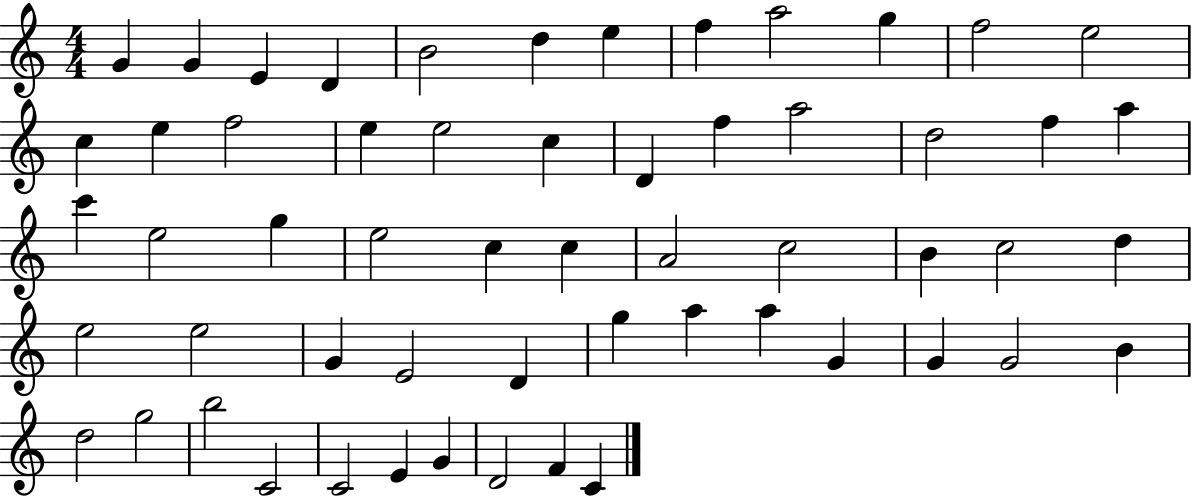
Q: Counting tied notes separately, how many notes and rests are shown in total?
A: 57